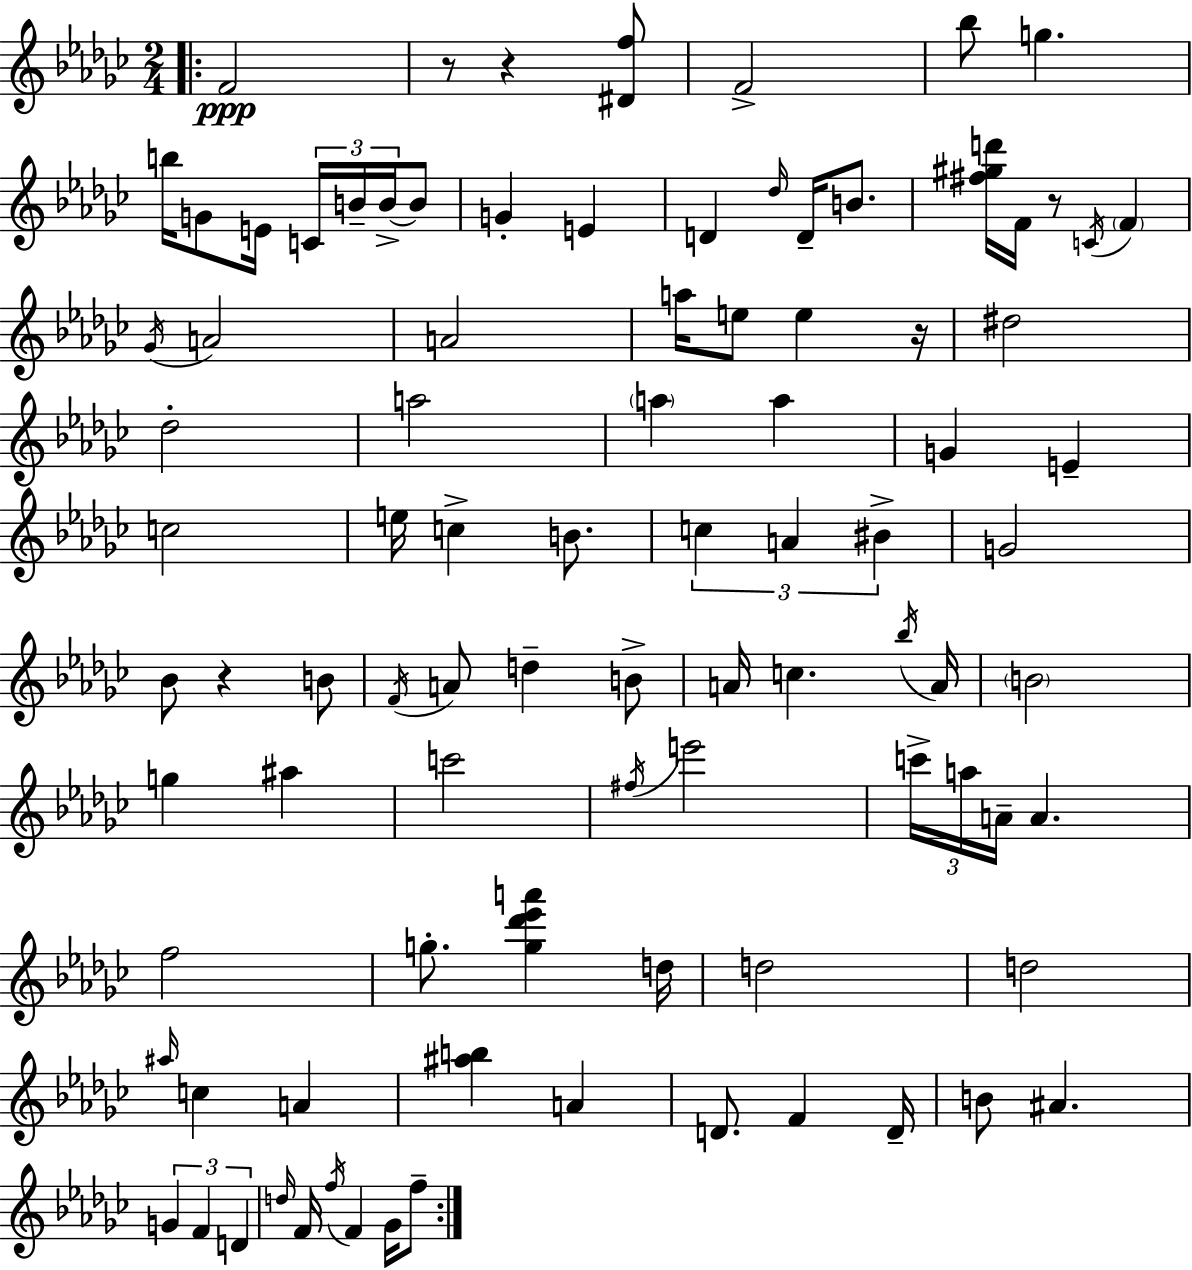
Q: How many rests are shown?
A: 5